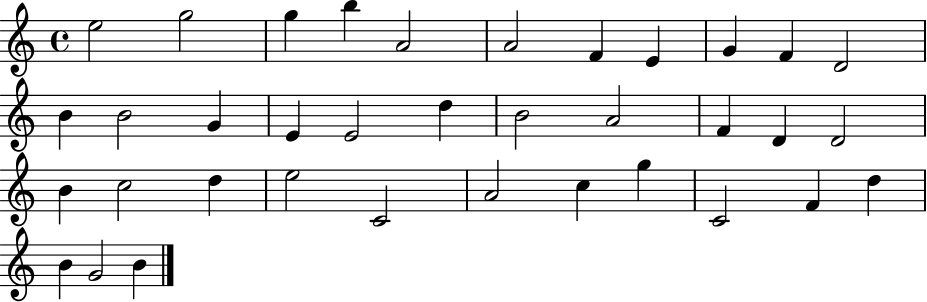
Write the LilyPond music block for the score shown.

{
  \clef treble
  \time 4/4
  \defaultTimeSignature
  \key c \major
  e''2 g''2 | g''4 b''4 a'2 | a'2 f'4 e'4 | g'4 f'4 d'2 | \break b'4 b'2 g'4 | e'4 e'2 d''4 | b'2 a'2 | f'4 d'4 d'2 | \break b'4 c''2 d''4 | e''2 c'2 | a'2 c''4 g''4 | c'2 f'4 d''4 | \break b'4 g'2 b'4 | \bar "|."
}